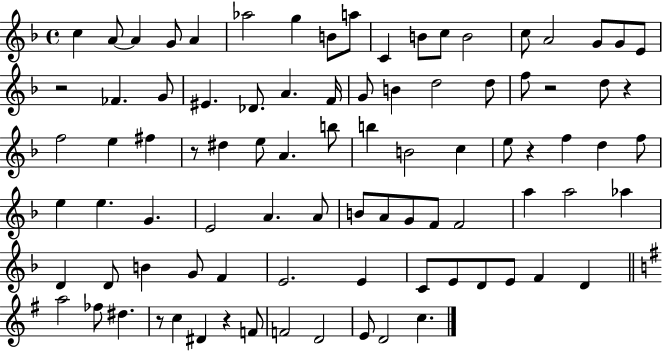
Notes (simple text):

C5/q A4/e A4/q G4/e A4/q Ab5/h G5/q B4/e A5/e C4/q B4/e C5/e B4/h C5/e A4/h G4/e G4/e E4/e R/h Fb4/q. G4/e E#4/q. Db4/e. A4/q. F4/s G4/e B4/q D5/h D5/e F5/e R/h D5/e R/q F5/h E5/q F#5/q R/e D#5/q E5/e A4/q. B5/e B5/q B4/h C5/q E5/e R/q F5/q D5/q F5/e E5/q E5/q. G4/q. E4/h A4/q. A4/e B4/e A4/e G4/e F4/e F4/h A5/q A5/h Ab5/q D4/q D4/e B4/q G4/e F4/q E4/h. E4/q C4/e E4/e D4/e E4/e F4/q D4/q A5/h Fb5/e D#5/q. R/e C5/q D#4/q R/q F4/e F4/h D4/h E4/e D4/h C5/q.